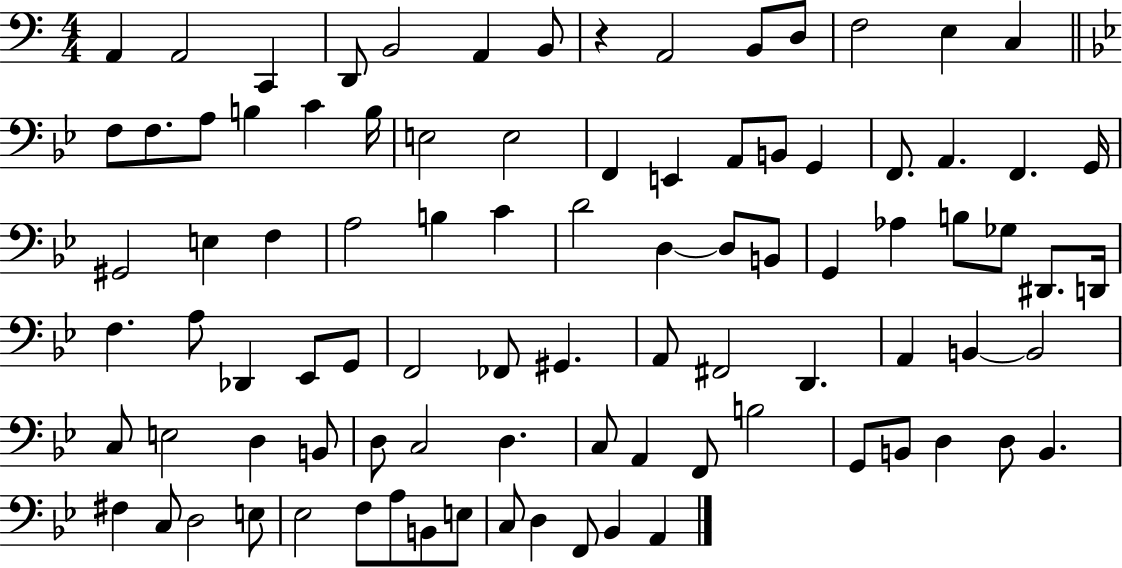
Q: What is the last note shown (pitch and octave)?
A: A2